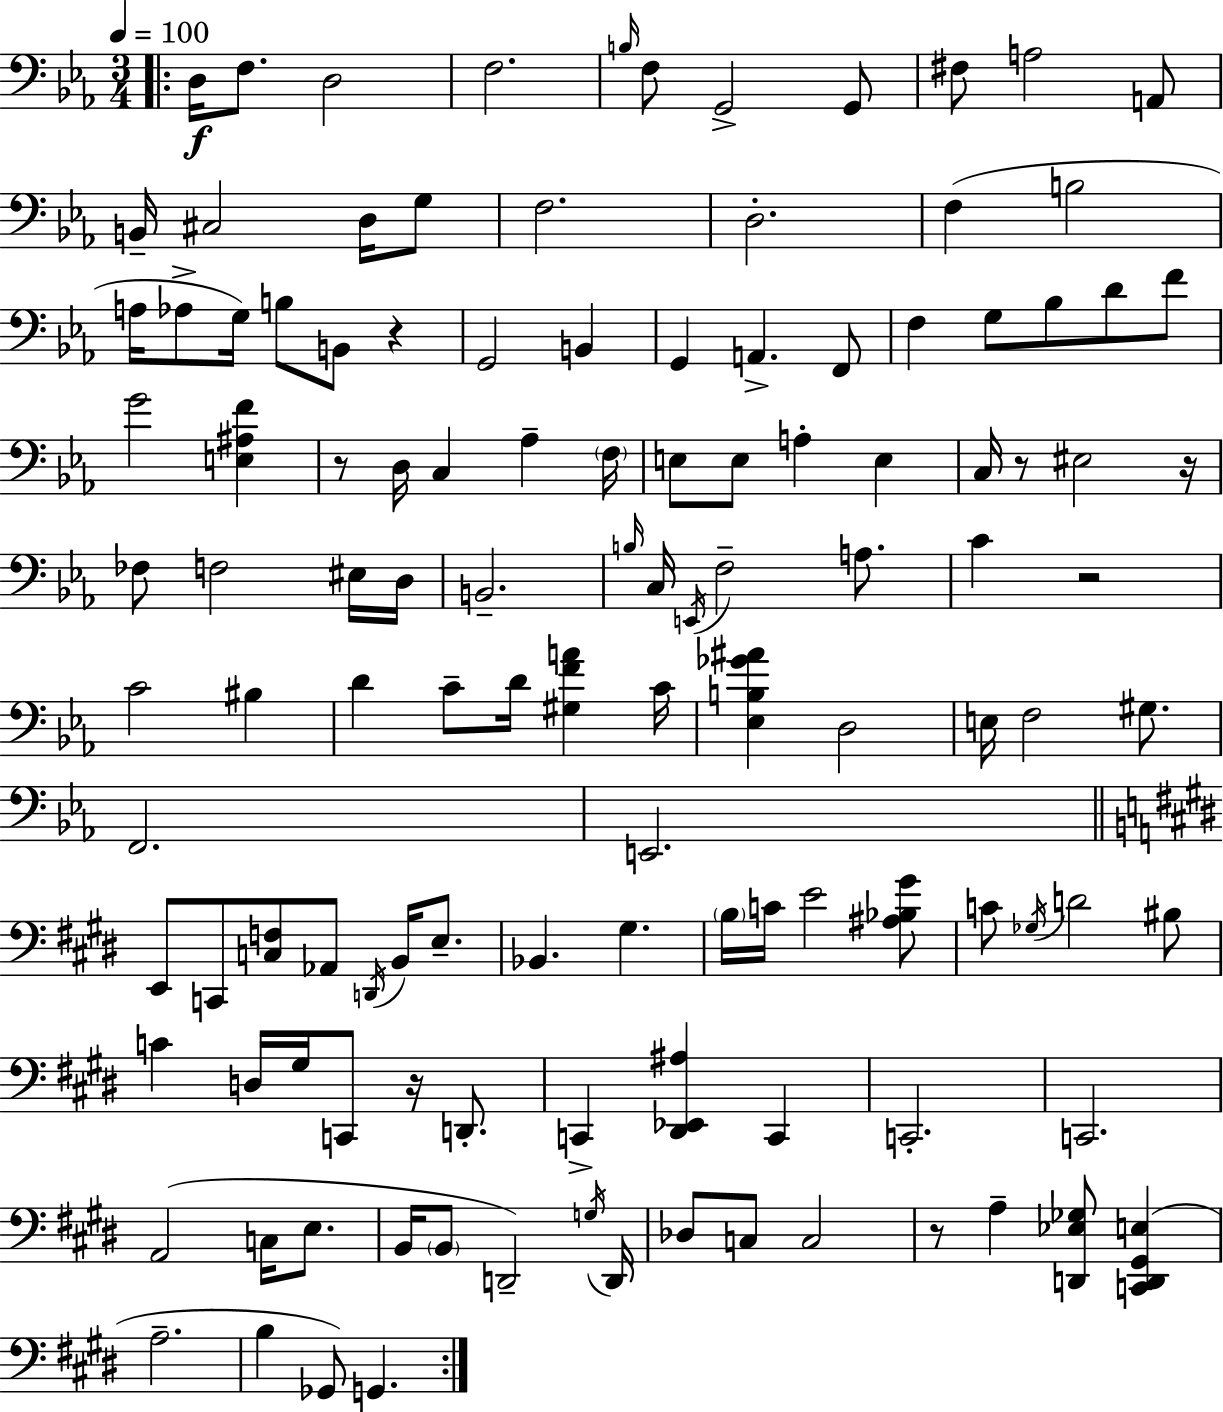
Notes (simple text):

D3/s F3/e. D3/h F3/h. {B3/s} F3/e G2/h G2/e F#3/e A3/h A2/e B2/s C#3/h D3/s G3/e F3/h. D3/h. F3/q B3/h A3/s Ab3/e G3/s B3/e B2/e R/q G2/h B2/q G2/q A2/q. F2/e F3/q G3/e Bb3/e D4/e F4/e G4/h [E3,A#3,F4]/q R/e D3/s C3/q Ab3/q F3/s E3/e E3/e A3/q E3/q C3/s R/e E#3/h R/s Fb3/e F3/h E#3/s D3/s B2/h. {B3/s} C3/s {E2/s} F3/h A3/e. C4/q R/h C4/h B#3/q D4/q C4/e D4/s [G#3,F4,A4]/q C4/s [Eb3,B3,Gb4,A#4]/q D3/h E3/s F3/h G#3/e. F2/h. E2/h. E2/e C2/e [C3,F3]/e Ab2/e {D2/s} B2/s E3/e. Bb2/q. G#3/q. B3/s C4/s E4/h [A#3,Bb3,G#4]/e C4/e {Gb3/s} D4/h B#3/e C4/q D3/s G#3/s C2/e R/s D2/e. C2/q [D#2,Eb2,A#3]/q C2/q C2/h. C2/h. A2/h C3/s E3/e. B2/s B2/e D2/h {G3/s} D2/s Db3/e C3/e C3/h R/e A3/q [D2,Eb3,Gb3]/e [C2,D2,G#2,E3]/q A3/h. B3/q Gb2/e G2/q.